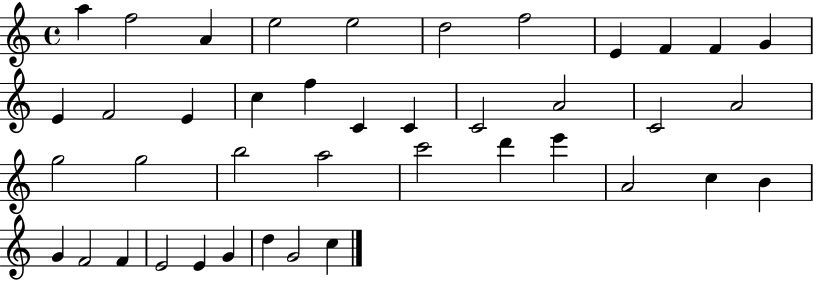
{
  \clef treble
  \time 4/4
  \defaultTimeSignature
  \key c \major
  a''4 f''2 a'4 | e''2 e''2 | d''2 f''2 | e'4 f'4 f'4 g'4 | \break e'4 f'2 e'4 | c''4 f''4 c'4 c'4 | c'2 a'2 | c'2 a'2 | \break g''2 g''2 | b''2 a''2 | c'''2 d'''4 e'''4 | a'2 c''4 b'4 | \break g'4 f'2 f'4 | e'2 e'4 g'4 | d''4 g'2 c''4 | \bar "|."
}